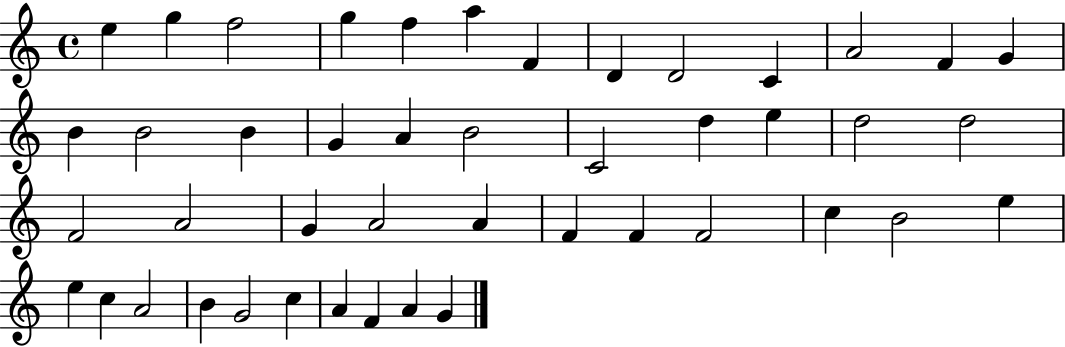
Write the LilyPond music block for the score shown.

{
  \clef treble
  \time 4/4
  \defaultTimeSignature
  \key c \major
  e''4 g''4 f''2 | g''4 f''4 a''4 f'4 | d'4 d'2 c'4 | a'2 f'4 g'4 | \break b'4 b'2 b'4 | g'4 a'4 b'2 | c'2 d''4 e''4 | d''2 d''2 | \break f'2 a'2 | g'4 a'2 a'4 | f'4 f'4 f'2 | c''4 b'2 e''4 | \break e''4 c''4 a'2 | b'4 g'2 c''4 | a'4 f'4 a'4 g'4 | \bar "|."
}